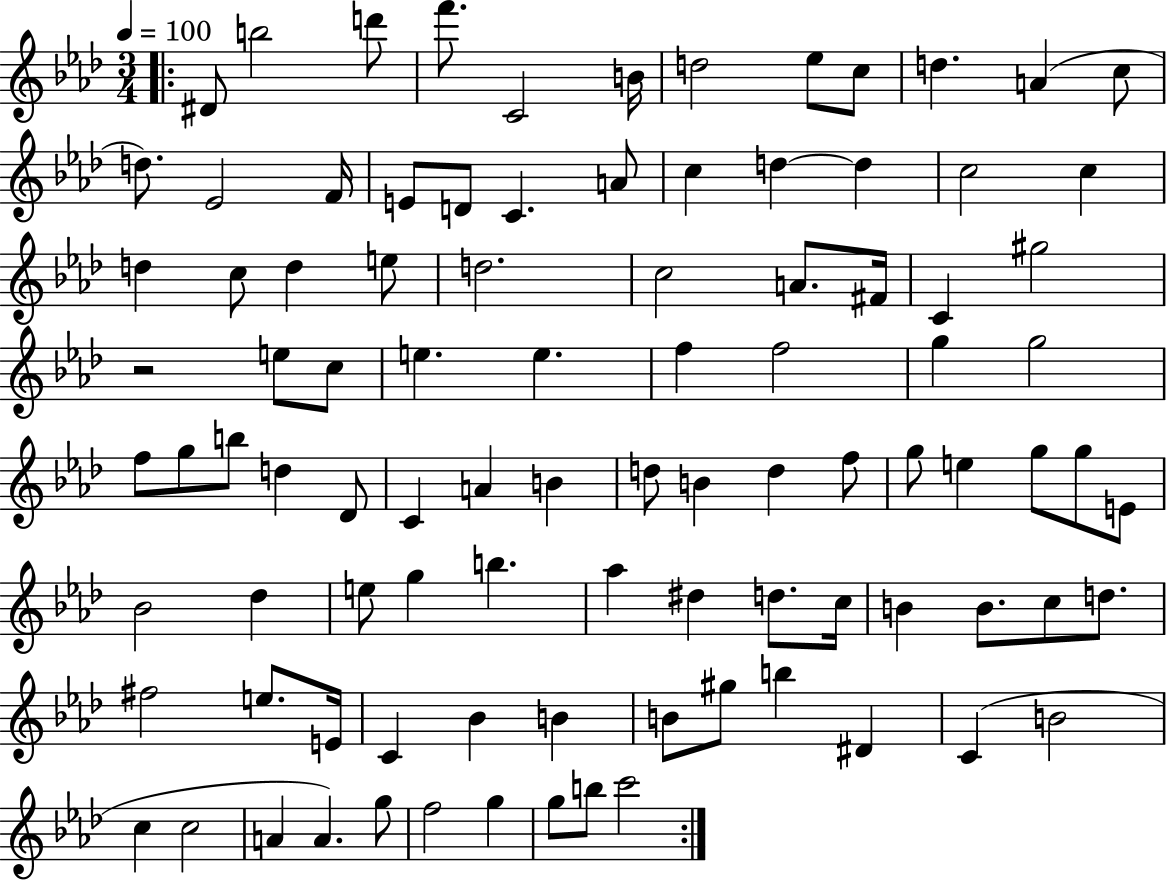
X:1
T:
M:3/4
L:1/8
Q:1/4=100
K:Ab
|: ^D =b4 =d' | f'3/2 C4 =B/2 | =d4 e c | =d3 (=A2 c |
=d3/2) E4 F/2 | =E =D C3 =A | c2 =d2- =d2 | c4 c2 |
=d2 c =d2 =e | =d6 | c4 =A3/2 ^F/2 | C2 ^g4 |
z4 =e c | =e3 =e3 | f2 f4 | g2 g4 |
f g =b =d2 _D | C2 =A2 =B2 | =d =B2 =d2 f | g =e2 g g =E |
B4 d2 | =e g2 =b3 | a2 ^d2 =d3/2 c/2 | =B2 =B3/2 c =d3/2 |
^f4 =e3/2 =E/2 | C2 B2 =B2 | =B ^g =b2 ^D2 | (C2 =B4 |
c2 c4 | =A2 =A3) g | f4 g2 | g =b c'4 :|